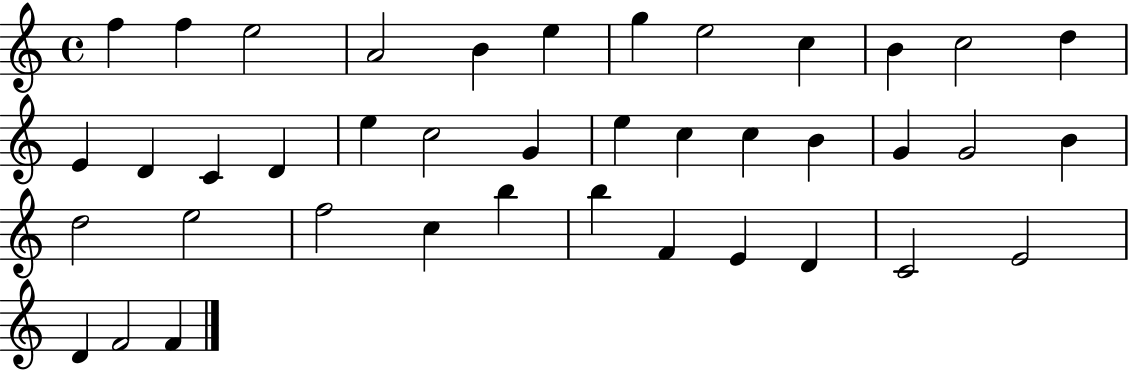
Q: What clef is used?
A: treble